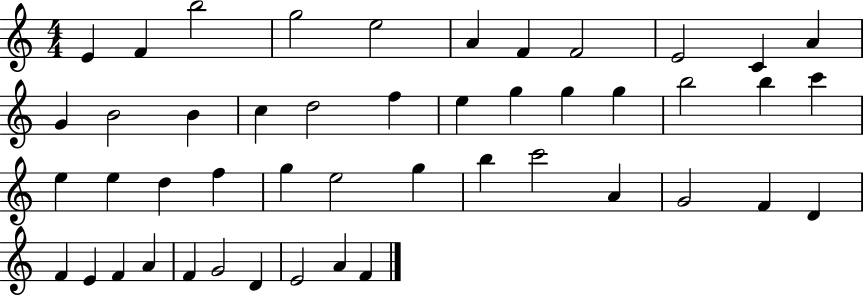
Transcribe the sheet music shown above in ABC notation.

X:1
T:
M:4/4
L:1/8
K:C
E2 F2 b4 | g4 e4 | A2 F2 F4 | E4 C2 A2 |
G2 B4 B2 | c2 d4 f2 | e2 g2 g2 g2 | b4 b2 c'2 |
e2 e2 d2 f2 | g2 e4 g2 | b2 c'4 A2 | G4 F2 D2 |
F2 E2 F2 A2 | F2 G4 D2 | E4 A2 F2 |]